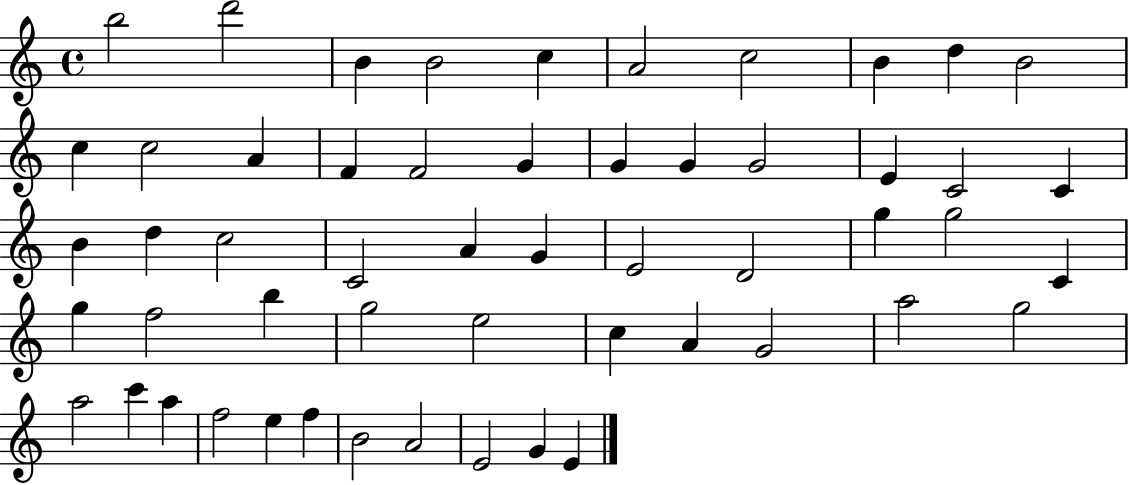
{
  \clef treble
  \time 4/4
  \defaultTimeSignature
  \key c \major
  b''2 d'''2 | b'4 b'2 c''4 | a'2 c''2 | b'4 d''4 b'2 | \break c''4 c''2 a'4 | f'4 f'2 g'4 | g'4 g'4 g'2 | e'4 c'2 c'4 | \break b'4 d''4 c''2 | c'2 a'4 g'4 | e'2 d'2 | g''4 g''2 c'4 | \break g''4 f''2 b''4 | g''2 e''2 | c''4 a'4 g'2 | a''2 g''2 | \break a''2 c'''4 a''4 | f''2 e''4 f''4 | b'2 a'2 | e'2 g'4 e'4 | \break \bar "|."
}